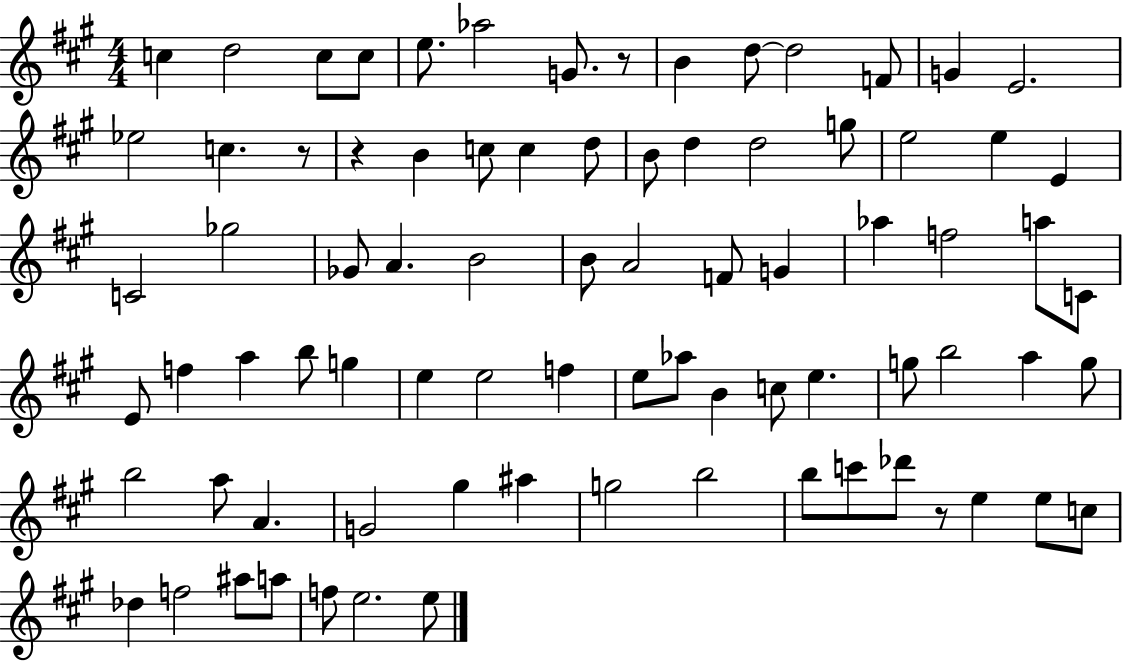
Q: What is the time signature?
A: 4/4